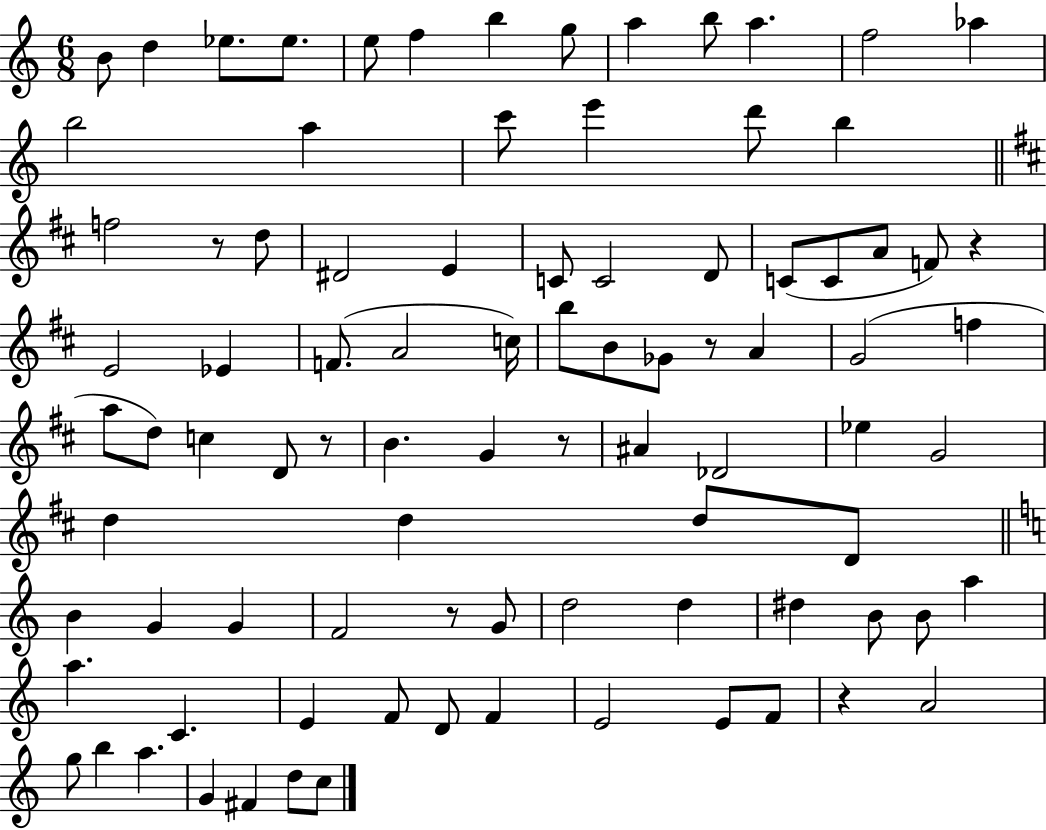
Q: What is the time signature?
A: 6/8